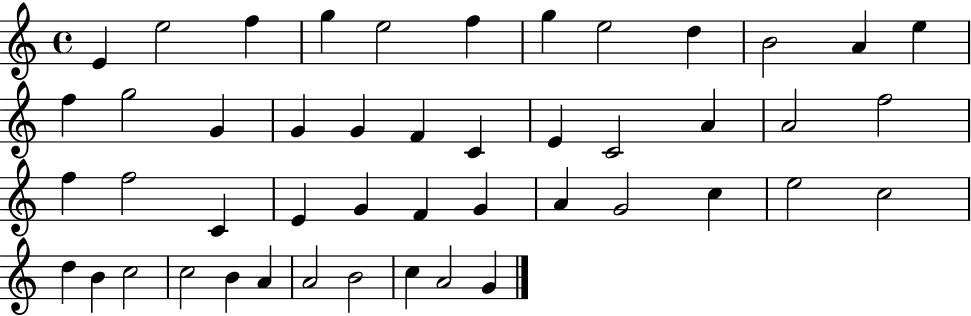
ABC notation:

X:1
T:
M:C
L:1/8
K:C
E2 e4 f2 | g2 e4 f2 | g2 e4 d2 | B4 A2 e2 |
f2 g4 G2 | G2 G2 F2 C2 | E2 C4 A2 | A4 f4 |
f2 f4 C2 | E2 G2 F2 G2 | A2 G4 c2 | e4 c4 |
d2 B2 c4 | c4 B2 A2 | A4 B4 | c2 A4 G2 |]